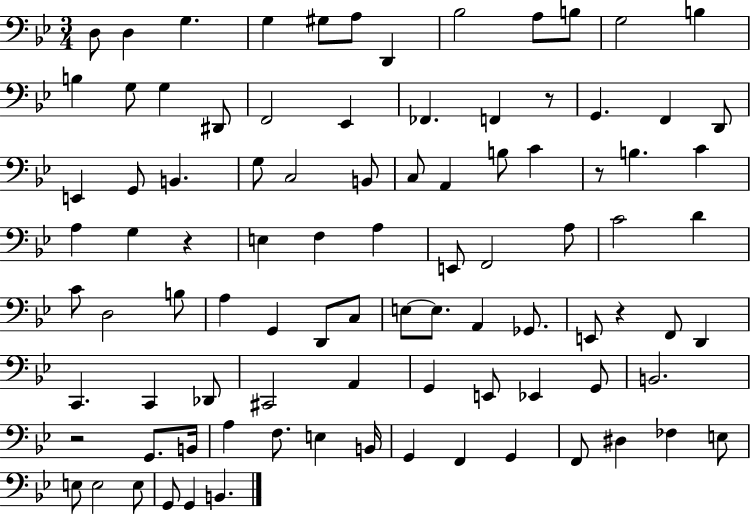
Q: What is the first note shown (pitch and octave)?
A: D3